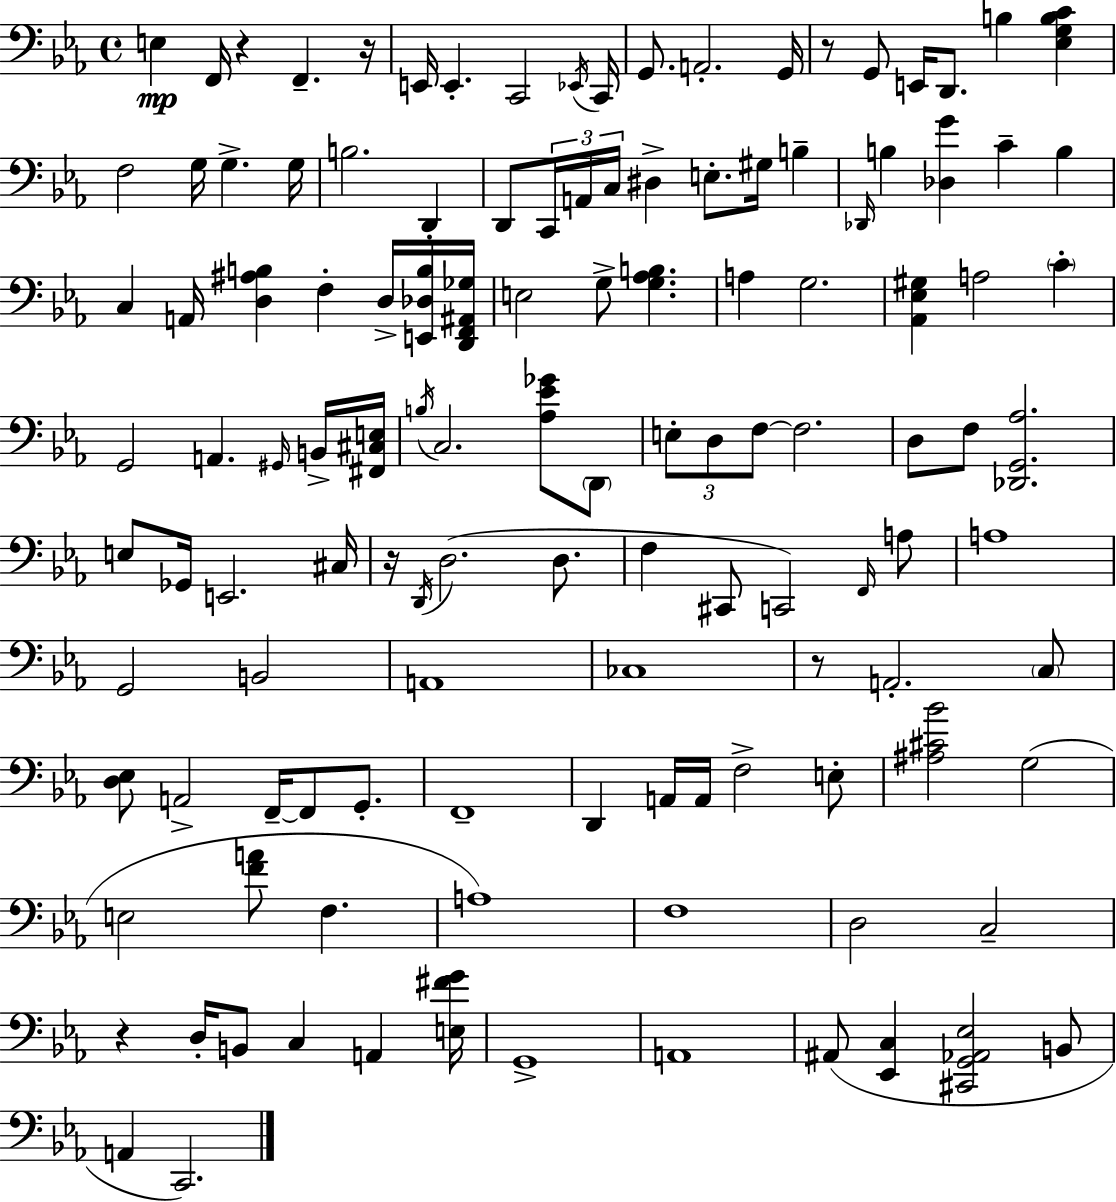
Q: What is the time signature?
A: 4/4